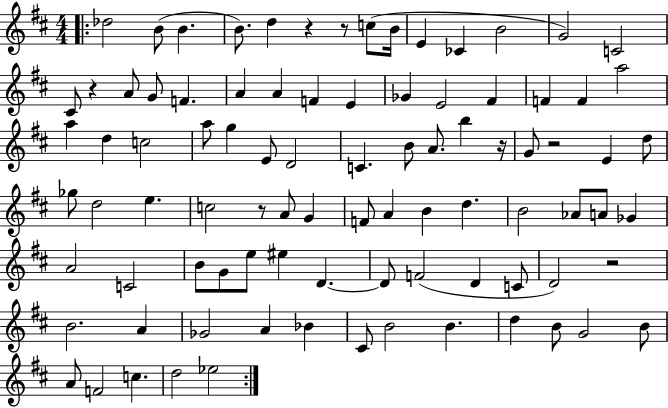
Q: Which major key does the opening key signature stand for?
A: D major